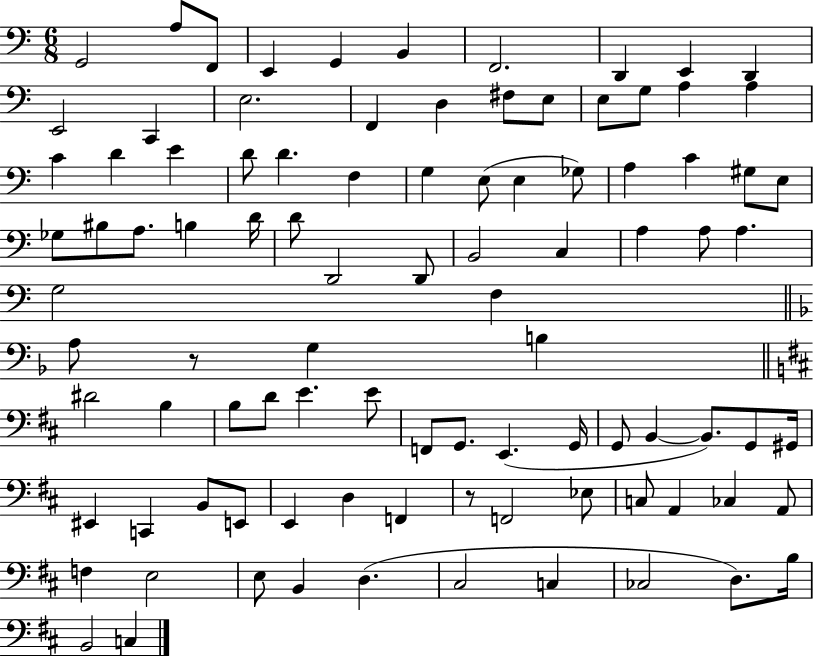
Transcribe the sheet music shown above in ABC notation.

X:1
T:
M:6/8
L:1/8
K:C clef=bass
G,,4 A, F,, | E,,2 G,,2 B,,2 | F,,6 | D,,2 E,,2 D,,2 |
E,,4 C,,2 | E,6 | F,,2 D,2 ^F, E, | E, G, A,2 A,2 |
C2 D2 E2 | D D3 F,2 | G,2 (E, E,2 _G,) | A,2 C2 ^G, E, |
_G, ^B, A,3/2 =B,2 D/2 | D D,,4 D,, | B,,4 C,2 | A,2 A, A,3 |
G,4 F,2 ||
K:Dm clef=bass
A, z G,2 =B,2 ||
K:D clef=bass
^D4 B,2 | B, D E3 E | =F,, G,,3/2 (E,,3 G,,/2 | G,, B,,2- B,,3/2) G,, ^G,,/2 |
^E,,2 =C,,2 B,, =E,, | E,,2 D,2 =F,,2 | z =F,,4 _E, | =C, A,,2 _C,2 A,, |
=F,2 E,4 | E, B,,2 (D,3 | C,4 =C,2 | _C,4 D,3/2) B,/2 |
B,,4 =C,2 |]